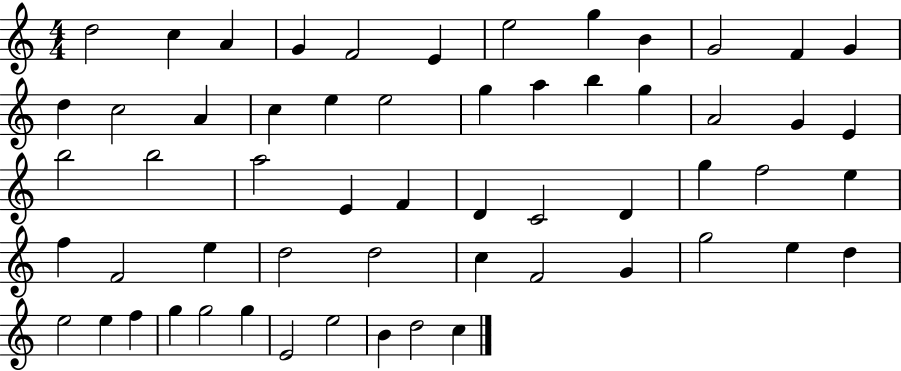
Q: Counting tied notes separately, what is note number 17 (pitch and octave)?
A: E5